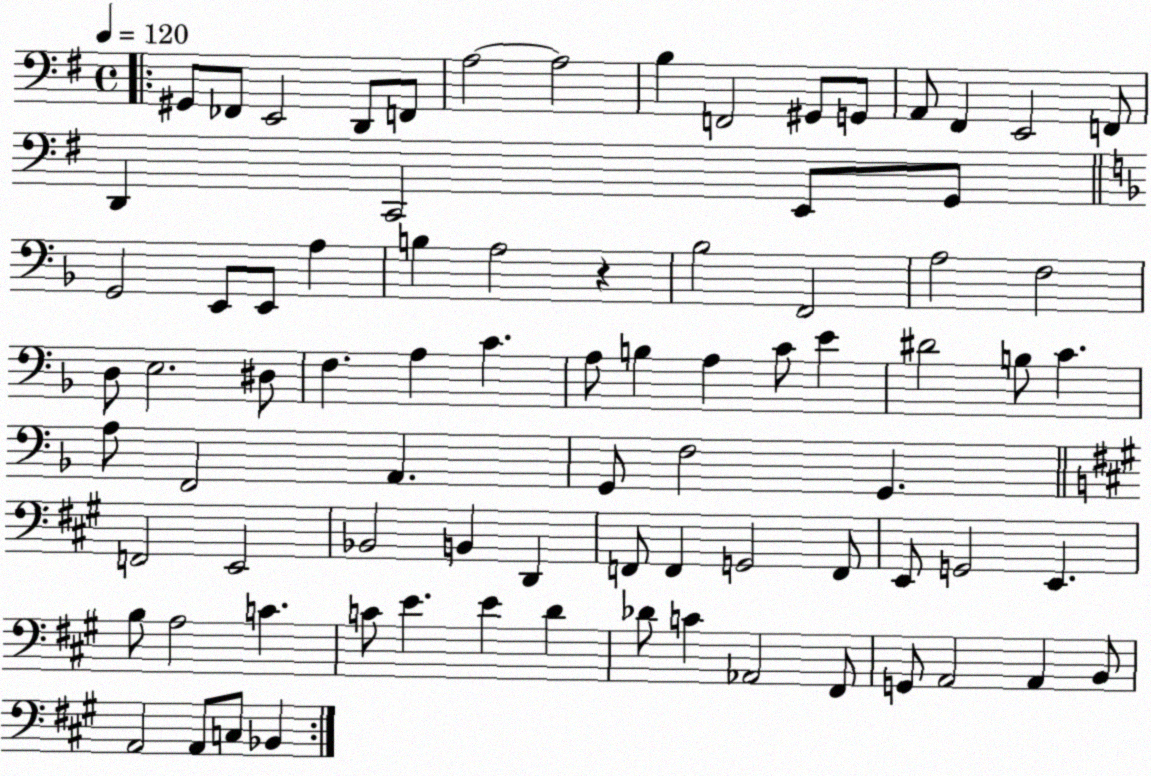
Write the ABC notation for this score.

X:1
T:
M:C
L:1/8
Q:1/4=120
K:G clef=bass
|: ^G,, _F,, E,,4 D,, =F,, | A,4- A,4 | B,2 =F,,4 ^G,, =G,, | A,, F,,2 E,,4 =F,, |
D,,2 C,,4 E,, G,, ||
K:F clef=bass
G,,4 E,, E,, A,2 | =B,2 A,4 z2 | B,4 F,,4 | A,4 F,4 |
D, E,6 ^D, | F,3 A,2 C3 | A, =B,2 A,2 C E2 | ^D4 =B, C3 |
A, F,,4 A,,3 | G,, F,4 G,,3 ||
K:A clef=bass
=F,,4 E,,4 | _B,,4 =B,,2 D,,2 | =F,, =F,,2 =G,,4 =F,, | E,, =G,,4 E,,3 |
B, A,4 =C3 | =C E3 E2 D2 | _D =C2 _A,,4 F,, | =G,, A,,4 A,,2 B,, |
A,,4 A,, =C, _B,,2 :|